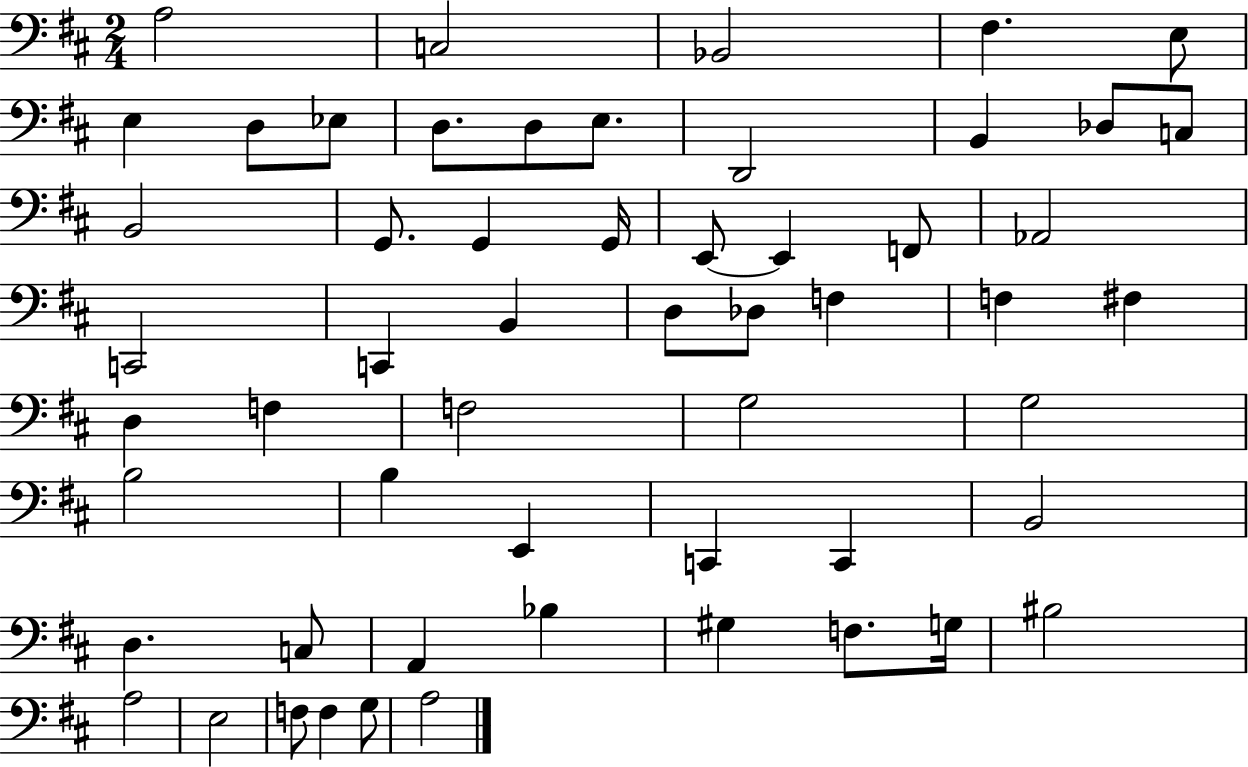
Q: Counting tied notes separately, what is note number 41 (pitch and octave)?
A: C2